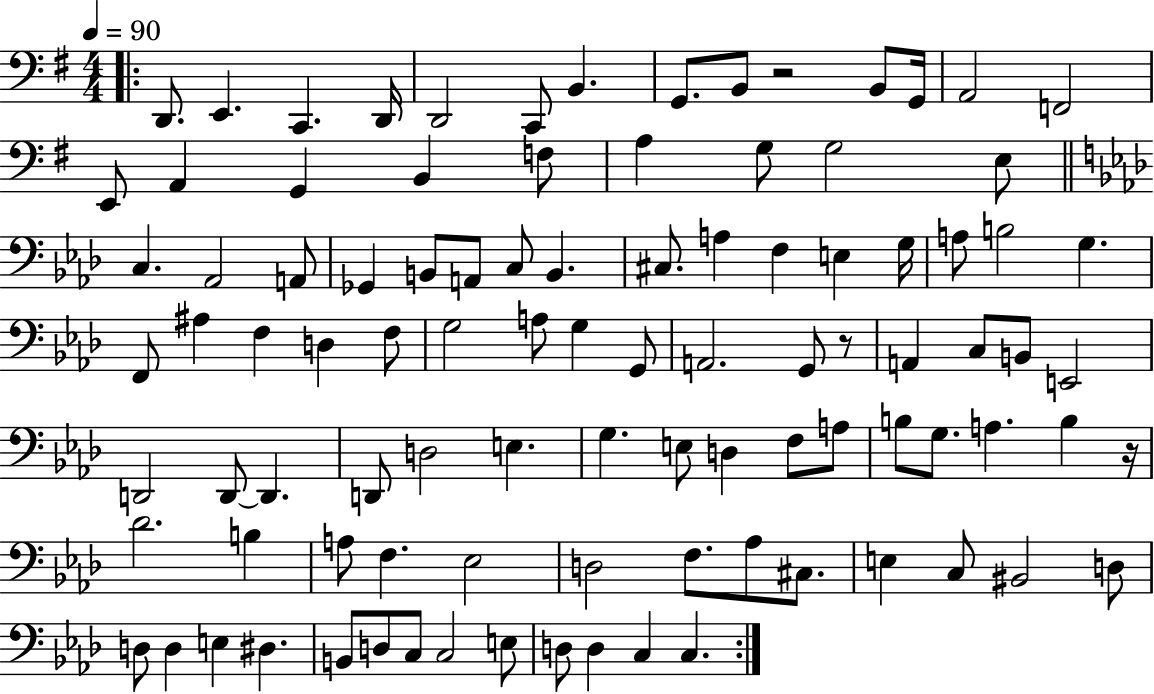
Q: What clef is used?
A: bass